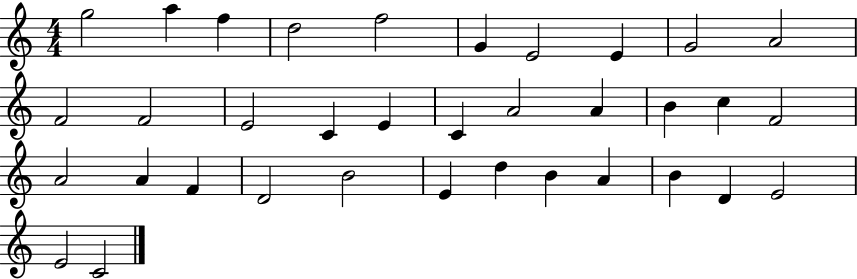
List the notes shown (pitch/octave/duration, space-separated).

G5/h A5/q F5/q D5/h F5/h G4/q E4/h E4/q G4/h A4/h F4/h F4/h E4/h C4/q E4/q C4/q A4/h A4/q B4/q C5/q F4/h A4/h A4/q F4/q D4/h B4/h E4/q D5/q B4/q A4/q B4/q D4/q E4/h E4/h C4/h